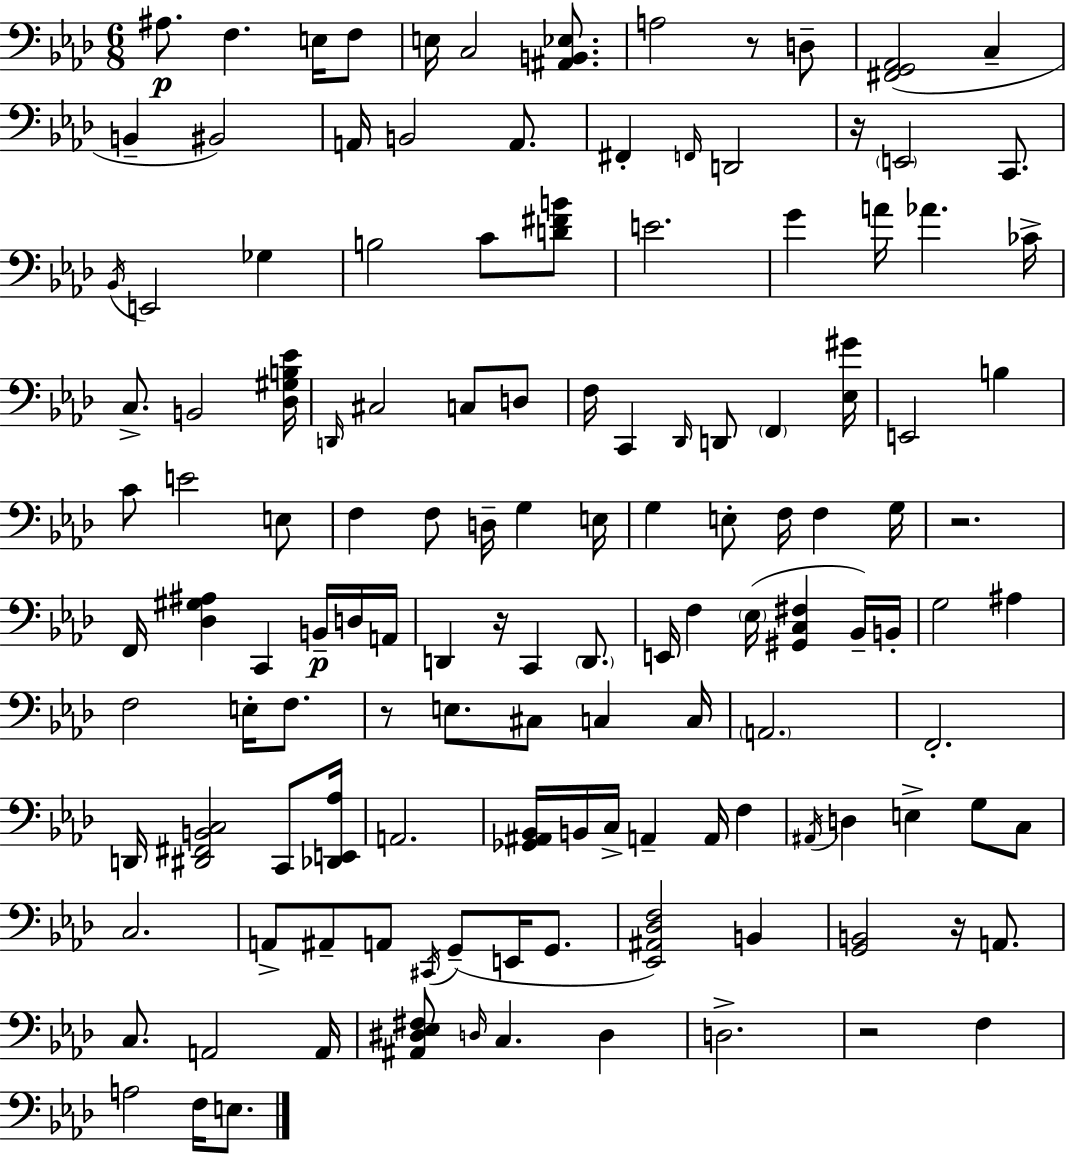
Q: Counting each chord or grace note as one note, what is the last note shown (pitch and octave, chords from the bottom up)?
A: E3